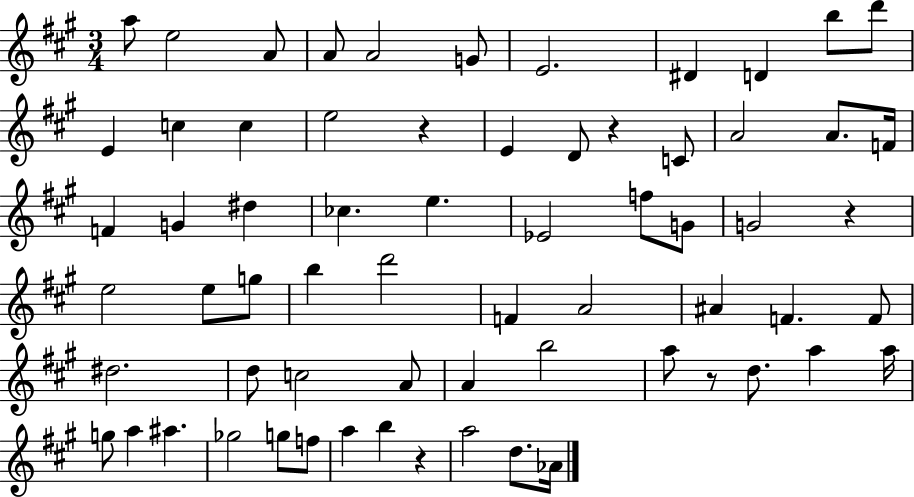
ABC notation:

X:1
T:
M:3/4
L:1/8
K:A
a e4 A | A A4 =G | E6 | ^D2 =D2 b =d' |
E2 =c2 =c2 | e4 z2 | E2 D z2 =C | A4 A3/2 =F/2 |
=F2 =G2 ^d2 | _c3 e3 | _E4 =f =G | =G4 z2 |
e4 e =g | b2 d'4 | =F2 A4 | ^A2 =F3 =F |
^d6 | d =c4 A | A2 b4 | a z d3/2 a2 a/2 |
=g a2 ^a3 | _g4 =g =f | a2 b2 z2 | a4 d3/2 _A/2 |]